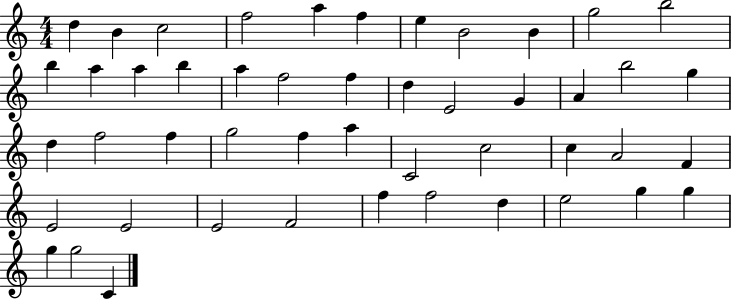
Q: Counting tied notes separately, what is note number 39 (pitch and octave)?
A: F4